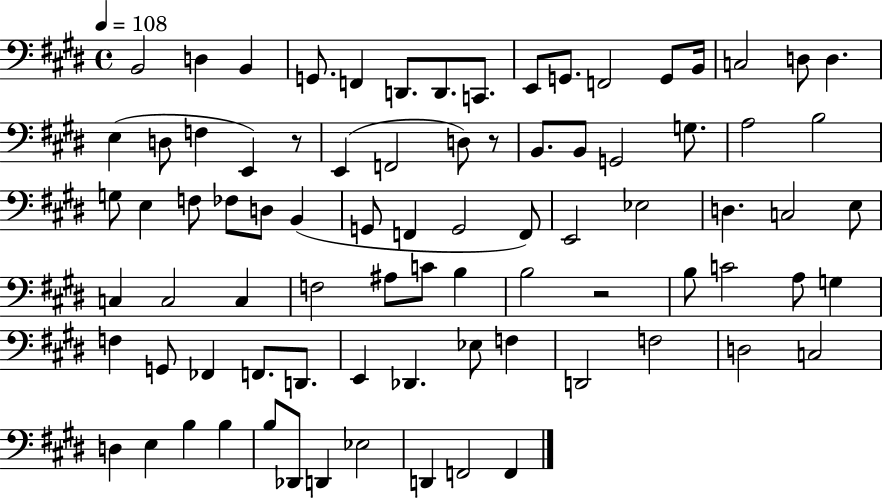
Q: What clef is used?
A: bass